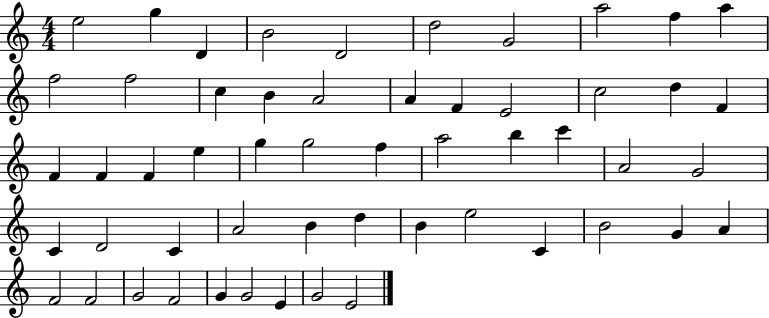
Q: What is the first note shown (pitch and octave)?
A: E5